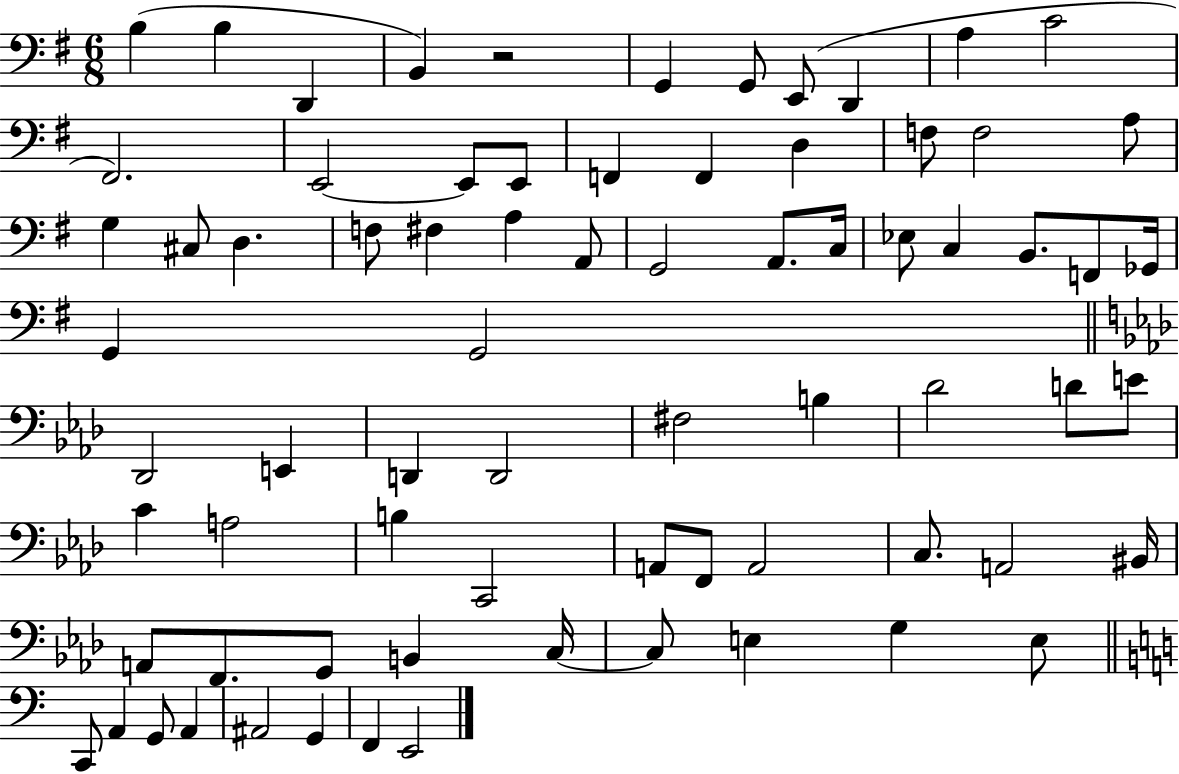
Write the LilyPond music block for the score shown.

{
  \clef bass
  \numericTimeSignature
  \time 6/8
  \key g \major
  b4( b4 d,4 | b,4) r2 | g,4 g,8 e,8( d,4 | a4 c'2 | \break fis,2.) | e,2~ e,8 e,8 | f,4 f,4 d4 | f8 f2 a8 | \break g4 cis8 d4. | f8 fis4 a4 a,8 | g,2 a,8. c16 | ees8 c4 b,8. f,8 ges,16 | \break g,4 g,2 | \bar "||" \break \key f \minor des,2 e,4 | d,4 d,2 | fis2 b4 | des'2 d'8 e'8 | \break c'4 a2 | b4 c,2 | a,8 f,8 a,2 | c8. a,2 bis,16 | \break a,8 f,8. g,8 b,4 c16~ | c8 e4 g4 e8 | \bar "||" \break \key c \major c,8 a,4 g,8 a,4 | ais,2 g,4 | f,4 e,2 | \bar "|."
}